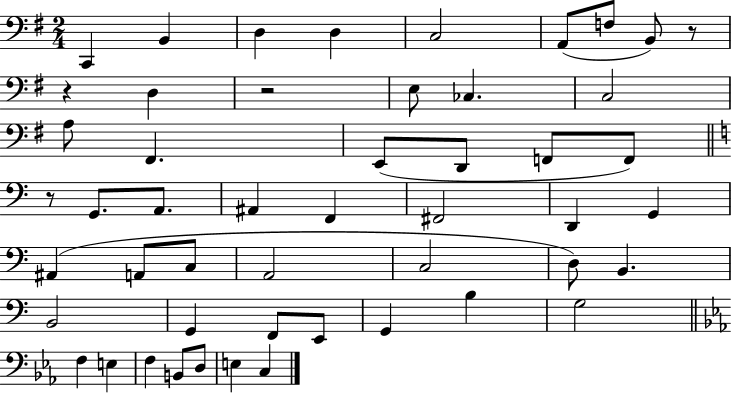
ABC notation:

X:1
T:
M:2/4
L:1/8
K:G clef=bass
C,,2 B,,2 | D,2 D,2 | C,4 | (A,, =F, B,,) z |
z2 D,2 | z4 | E, _C,3 | C,4 |
A, F,,3 | (E,, D,, =F,, =F,,) ||
K:Am clef=bass
z G,,3/2 A,,3/2 | ^A,,2 F,,2 | ^F,,4 | D,,2 G,,2 |
(^A,,2 =A,, C, | A,,4 | C,4 | D,) B,,3 |
B,,4 | G,,2 F,, E,, | G,,2 B,2 | G,4 ||
K:Cm clef=bass
F,2 =E,2 | F,2 =B,, D, | =E,2 C,2 |]